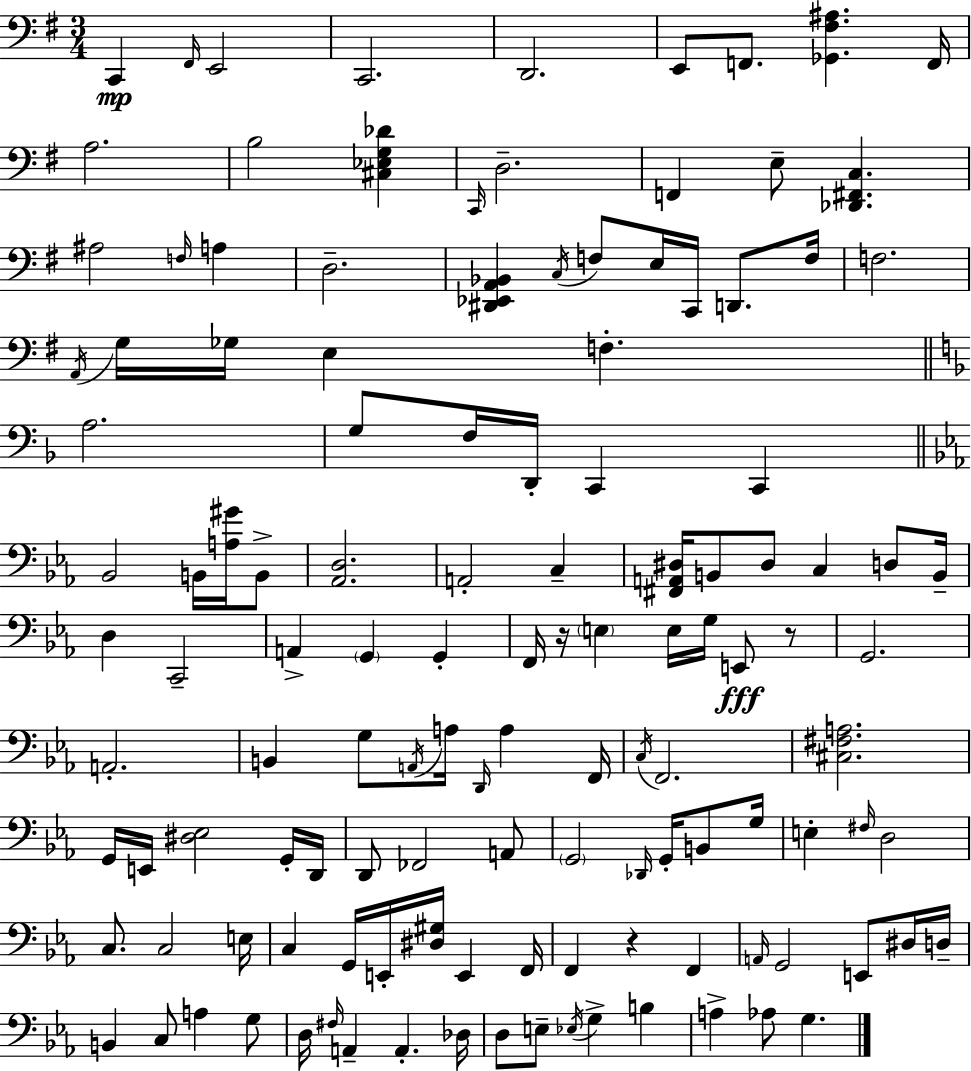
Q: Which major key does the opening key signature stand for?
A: G major